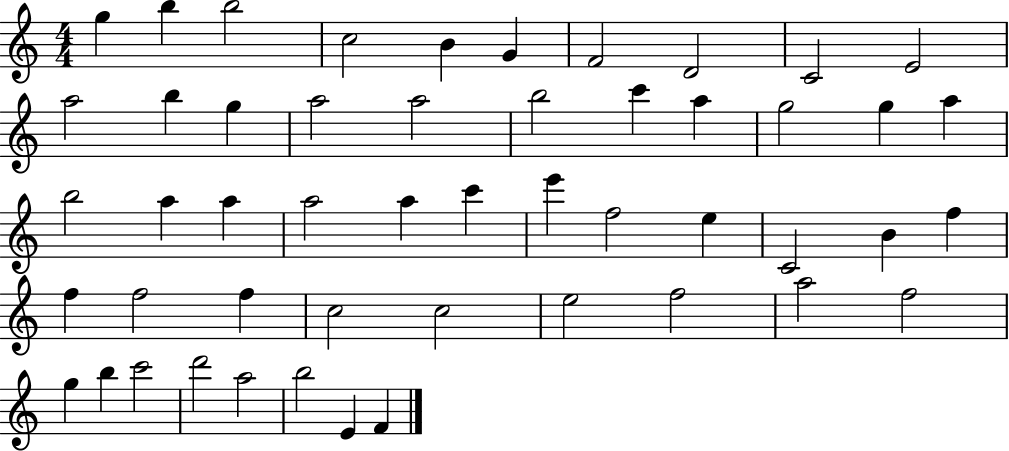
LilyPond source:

{
  \clef treble
  \numericTimeSignature
  \time 4/4
  \key c \major
  g''4 b''4 b''2 | c''2 b'4 g'4 | f'2 d'2 | c'2 e'2 | \break a''2 b''4 g''4 | a''2 a''2 | b''2 c'''4 a''4 | g''2 g''4 a''4 | \break b''2 a''4 a''4 | a''2 a''4 c'''4 | e'''4 f''2 e''4 | c'2 b'4 f''4 | \break f''4 f''2 f''4 | c''2 c''2 | e''2 f''2 | a''2 f''2 | \break g''4 b''4 c'''2 | d'''2 a''2 | b''2 e'4 f'4 | \bar "|."
}